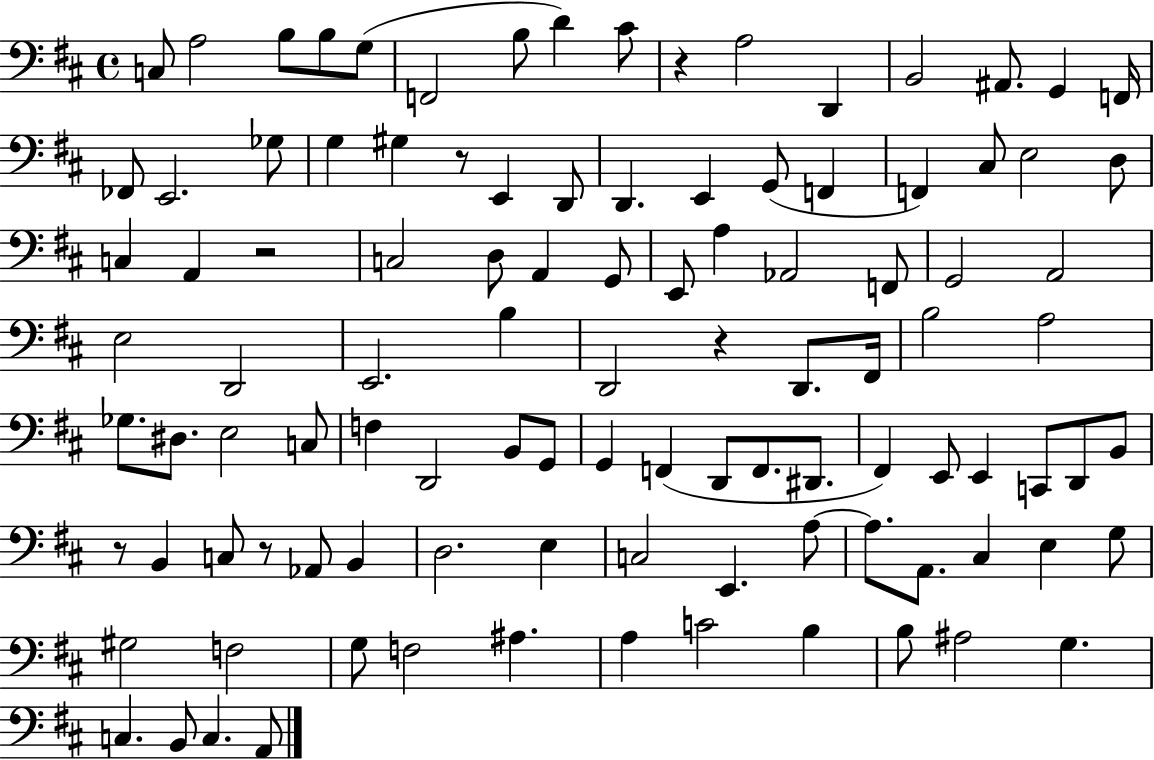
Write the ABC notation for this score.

X:1
T:
M:C
L:1/8
K:D clef=bass
=C, A,4 B, B, (G, | =F,,4 B, D2) C | z2 A,4 D,,2 | B,,4 ^A,,3/2 G,,2 =F,,/2 |
_F,, E,,6 _G, | G,2 ^G,2 z E,,2 D,, | D,,3 E,,2 (G,, =F,,2 | =F,,2) C, E,4 D, |
=C,2 A,,2 z4 | =C,4 D, A,,2 G,, | E,, A,2 _A,,4 =F,, | G,,4 A,,4 |
E,4 D,,4 | E,,6 B,2 | D,,4 z2 D,,3/2 F,,/2 | B,4 A,4 |
_G,3/2 ^D,3/2 E,4 =C, | =F,2 D,,4 B,, G,, | G,,2 (=F,,2 D,, =F,,3/2 ^D,,3/2 | F,,2) E,, E,,2 =C,, D,, B,, |
z B,,2 =C, z _A,, B,,2 | D,6 E,2 | =C,4 E,,3 A,- | A,3/2 A,,3/2 C,2 E,2 G, |
^G,4 =F,4 | G, =F,4 ^A,3 | A,2 =C4 B,2 | B, ^A,4 G,3 |
=C,3 B,, =C,3 A,, |]